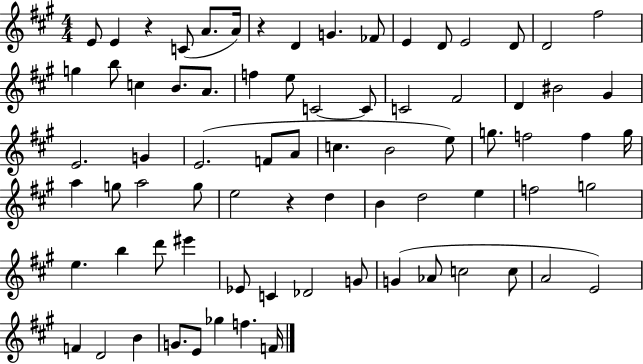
X:1
T:
M:4/4
L:1/8
K:A
E E2 z2 (=C A3/2 A/2) | z2 D2 =G3 _F | E2 D E4 D | D4 f4 |
=g2 b =c2 B3/2 A3/2 | =f2 e =C4- =C | =C4 F4 | D2 ^B4 G2 |
E6 =G2 | (E6 =F A | =c3 B4 e) | =g3/2 =f4 =f2 =g/2 |
a2 =g a4 =g | e4 z2 d2 | B2 d4 e2 | =f4 =g4 |
e3 b2 d' ^e'2 | _E =C2 _D4 =G | (=G2 _A =c4 =c | A4 E4) |
=F2 D4 B2 | =G3/2 E _g2 =f3 =F/2 |]